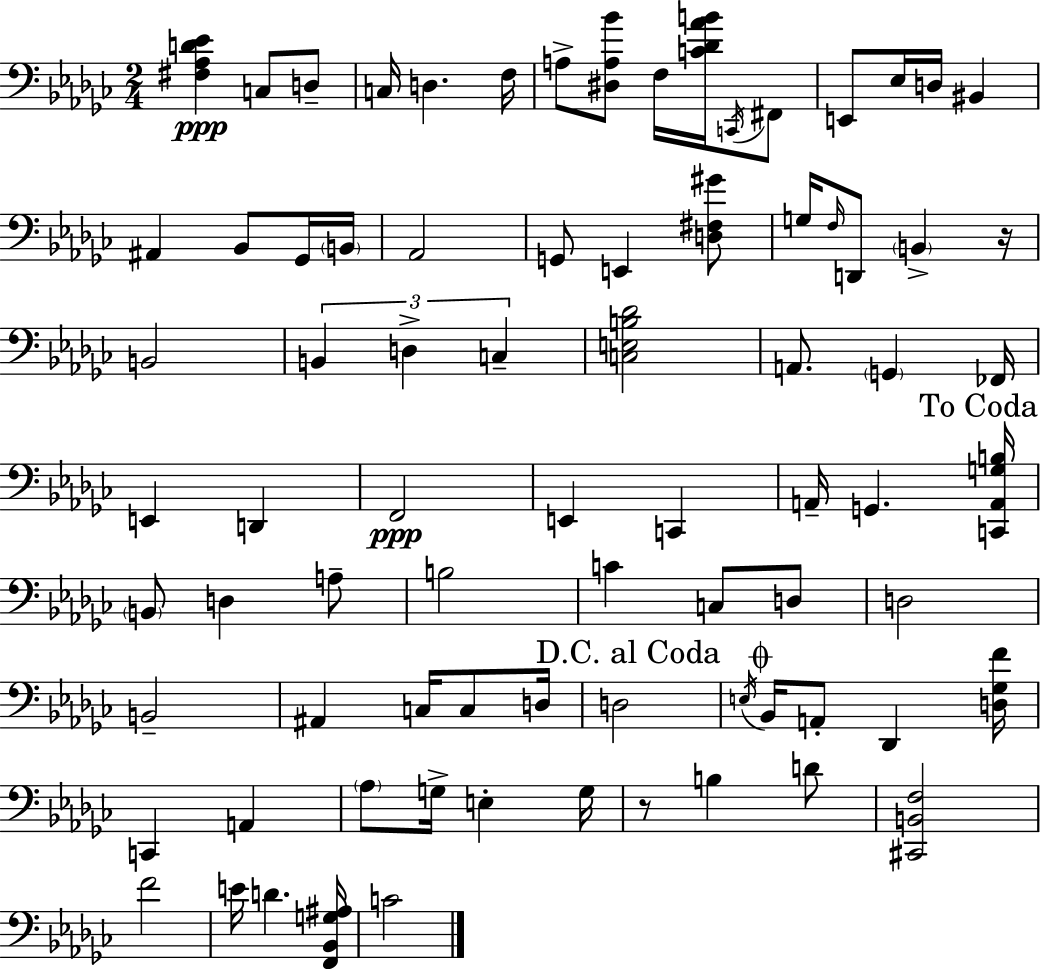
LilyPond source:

{
  \clef bass
  \numericTimeSignature
  \time 2/4
  \key ees \minor
  <fis aes d' ees'>4\ppp c8 d8-- | c16 d4. f16 | a8-> <dis a bes'>8 f16 <c' des' aes' b'>16 \acciaccatura { c,16 } fis,8 | e,8 ees16 d16 bis,4 | \break ais,4 bes,8 ges,16 \parenthesize b,16 | aes,2 | g,8 e,4 <d fis gis'>8 | g16 \grace { f16 } d,8 \parenthesize b,4-> r16 | \break b,2 | \tuplet 3/2 { b,4 d4-> c4-- } | <c e b des'>2 | a,8. \parenthesize g,4 fes,16 | \break e,4 d,4 | f,2\ppp | e,4 c,4 | a,16-- g,4. <c, a, g b>16 | \break \once \override Score.RehearsalMark.break-visibility = #begin-of-line-invisible \once \override Score.RehearsalMark.self-alignment-X = #RIGHT \mark "To Coda" \parenthesize b,8 d4 a8-- | b2 | c'4 c8 d8 | d2 | \break b,2-- | ais,4 c16 c8 d16 | d2 | \once \override Score.RehearsalMark.break-visibility = #begin-of-line-invisible \once \override Score.RehearsalMark.self-alignment-X = #RIGHT \mark "D.C. al Coda" \acciaccatura { e16 } <>^\markup { \musicglyph "scripts.coda" } bes,16 a,8-. des,4 <d ges f'>16 | \break c,4 a,4 | \parenthesize aes8 g16-> e4-. g16 | r8 b4 d'8 | <cis, b, f>2 | \break f'2 | e'16 d'4. <f, bes, g ais>16 | c'2 | \bar "|."
}